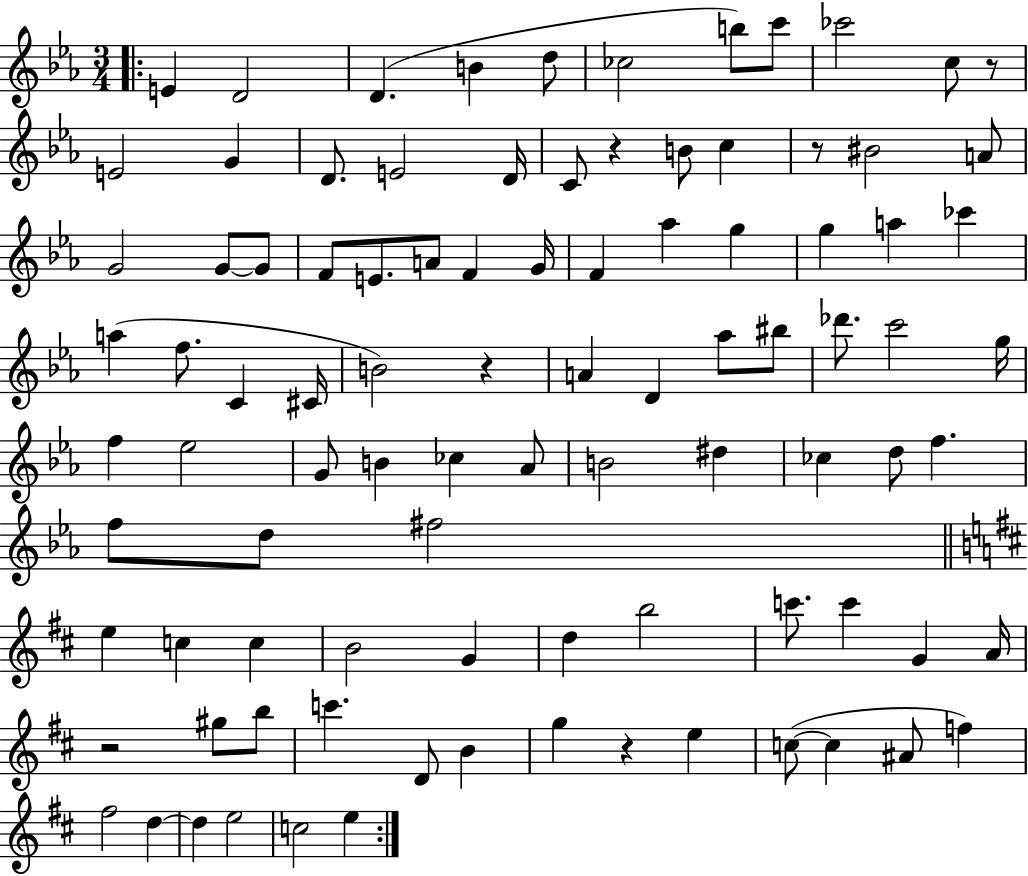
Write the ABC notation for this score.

X:1
T:
M:3/4
L:1/8
K:Eb
|: =E2 D4 | (D3 =B2 d | _c4 =b) =c' | _c'4 =c z |
=E4 G2 | D3/2 =E4 D/2 | C z2 =B c2 | z ^B4 =A |
G4 G- G | F =E3/2 =A F2 G/2 | F2 a2 g2 | g2 =a2 _c'2 |
(=a2 f3/2 C2 ^C/2 | =B4) z2 | =A2 D2 _a ^b | _d'3/2 c'4 g/2 |
f2 e4 | G =B2 _c2 A | =B4 ^d2 | _c2 d f3 |
f d ^f4 ||
K:D
e2 =c2 =c2 | B4 G2 | d2 b4 | =c'3/2 =c'2 G2 A/2 |
z4 ^g b | =c'3 D B2 | g2 z2 e2 | (=c- =c2 ^A =f2) |
f4 d2- | d2 e4 | =c4 e2 :|